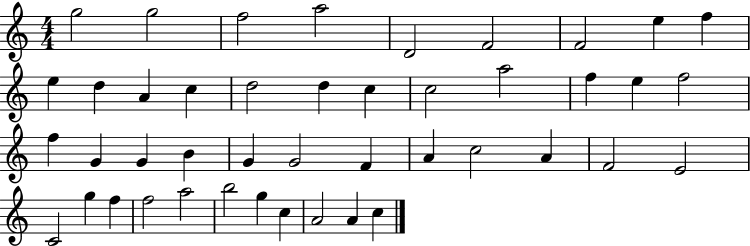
G5/h G5/h F5/h A5/h D4/h F4/h F4/h E5/q F5/q E5/q D5/q A4/q C5/q D5/h D5/q C5/q C5/h A5/h F5/q E5/q F5/h F5/q G4/q G4/q B4/q G4/q G4/h F4/q A4/q C5/h A4/q F4/h E4/h C4/h G5/q F5/q F5/h A5/h B5/h G5/q C5/q A4/h A4/q C5/q